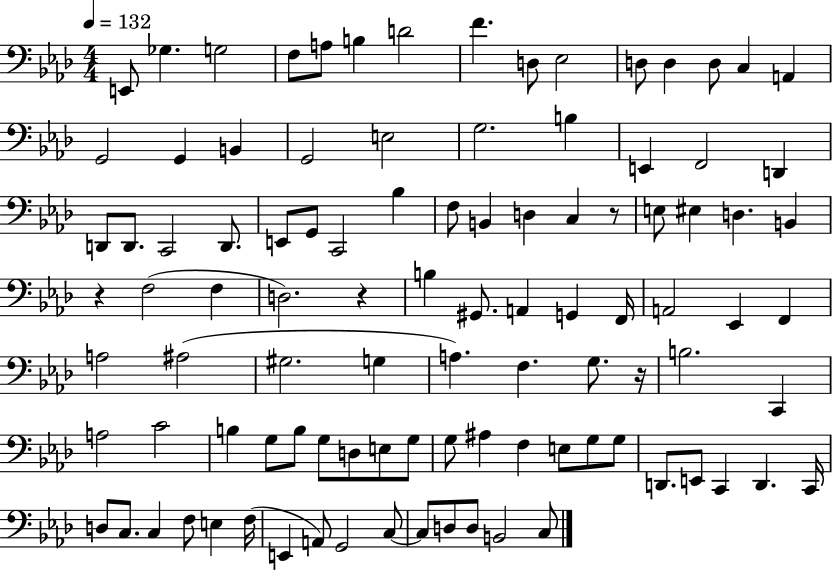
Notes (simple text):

E2/e Gb3/q. G3/h F3/e A3/e B3/q D4/h F4/q. D3/e Eb3/h D3/e D3/q D3/e C3/q A2/q G2/h G2/q B2/q G2/h E3/h G3/h. B3/q E2/q F2/h D2/q D2/e D2/e. C2/h D2/e. E2/e G2/e C2/h Bb3/q F3/e B2/q D3/q C3/q R/e E3/e E#3/q D3/q. B2/q R/q F3/h F3/q D3/h. R/q B3/q G#2/e. A2/q G2/q F2/s A2/h Eb2/q F2/q A3/h A#3/h G#3/h. G3/q A3/q. F3/q. G3/e. R/s B3/h. C2/q A3/h C4/h B3/q G3/e B3/e G3/e D3/e E3/e G3/e G3/e A#3/q F3/q E3/e G3/e G3/e D2/e. E2/e C2/q D2/q. C2/s D3/e C3/e. C3/q F3/e E3/q F3/s E2/q A2/e G2/h C3/e C3/e D3/e D3/e B2/h C3/e